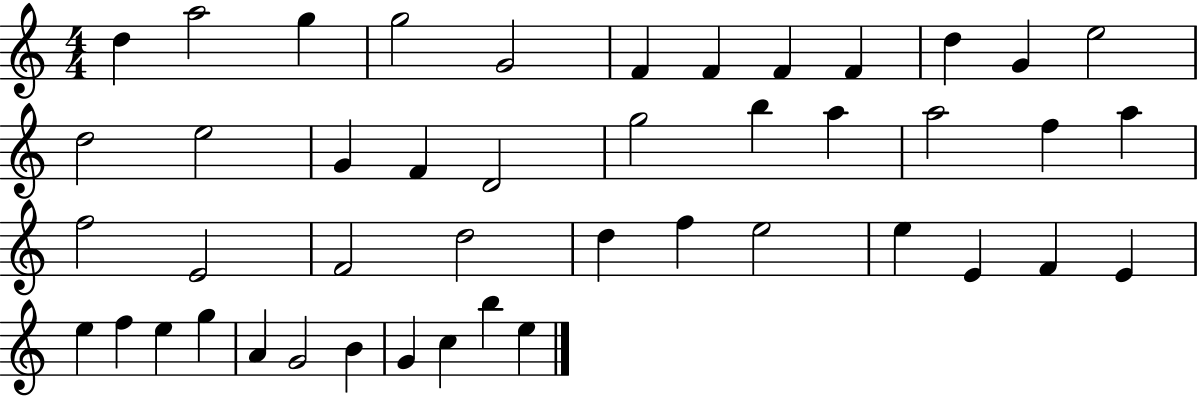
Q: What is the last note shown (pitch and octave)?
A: E5